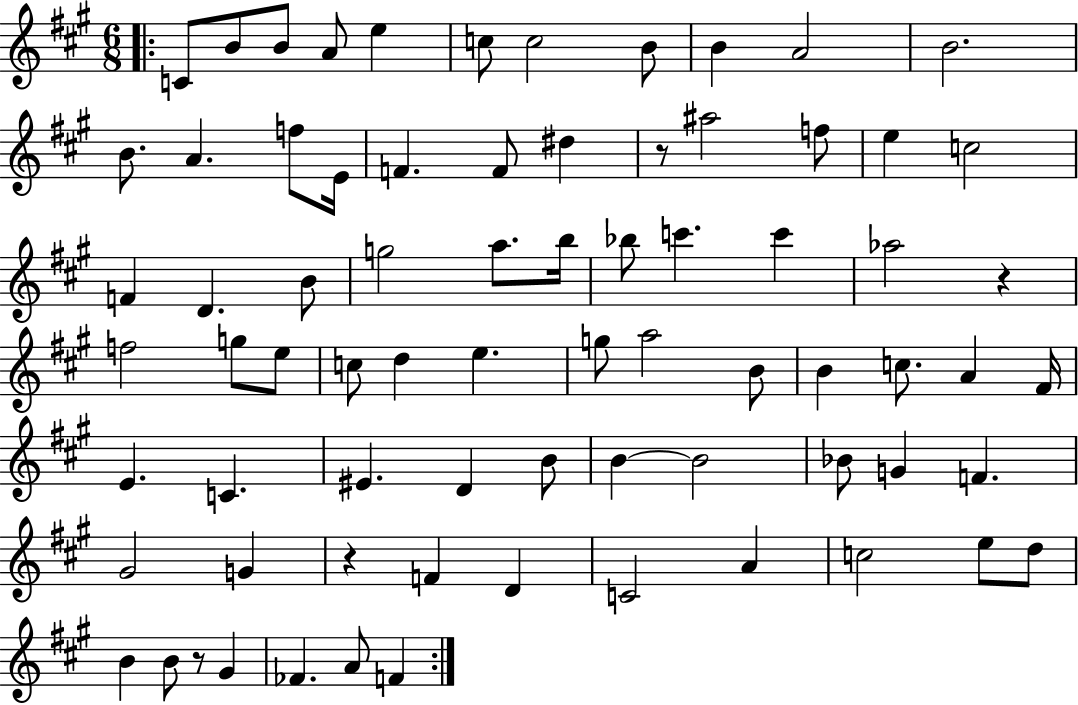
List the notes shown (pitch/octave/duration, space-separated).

C4/e B4/e B4/e A4/e E5/q C5/e C5/h B4/e B4/q A4/h B4/h. B4/e. A4/q. F5/e E4/s F4/q. F4/e D#5/q R/e A#5/h F5/e E5/q C5/h F4/q D4/q. B4/e G5/h A5/e. B5/s Bb5/e C6/q. C6/q Ab5/h R/q F5/h G5/e E5/e C5/e D5/q E5/q. G5/e A5/h B4/e B4/q C5/e. A4/q F#4/s E4/q. C4/q. E#4/q. D4/q B4/e B4/q B4/h Bb4/e G4/q F4/q. G#4/h G4/q R/q F4/q D4/q C4/h A4/q C5/h E5/e D5/e B4/q B4/e R/e G#4/q Fb4/q. A4/e F4/q